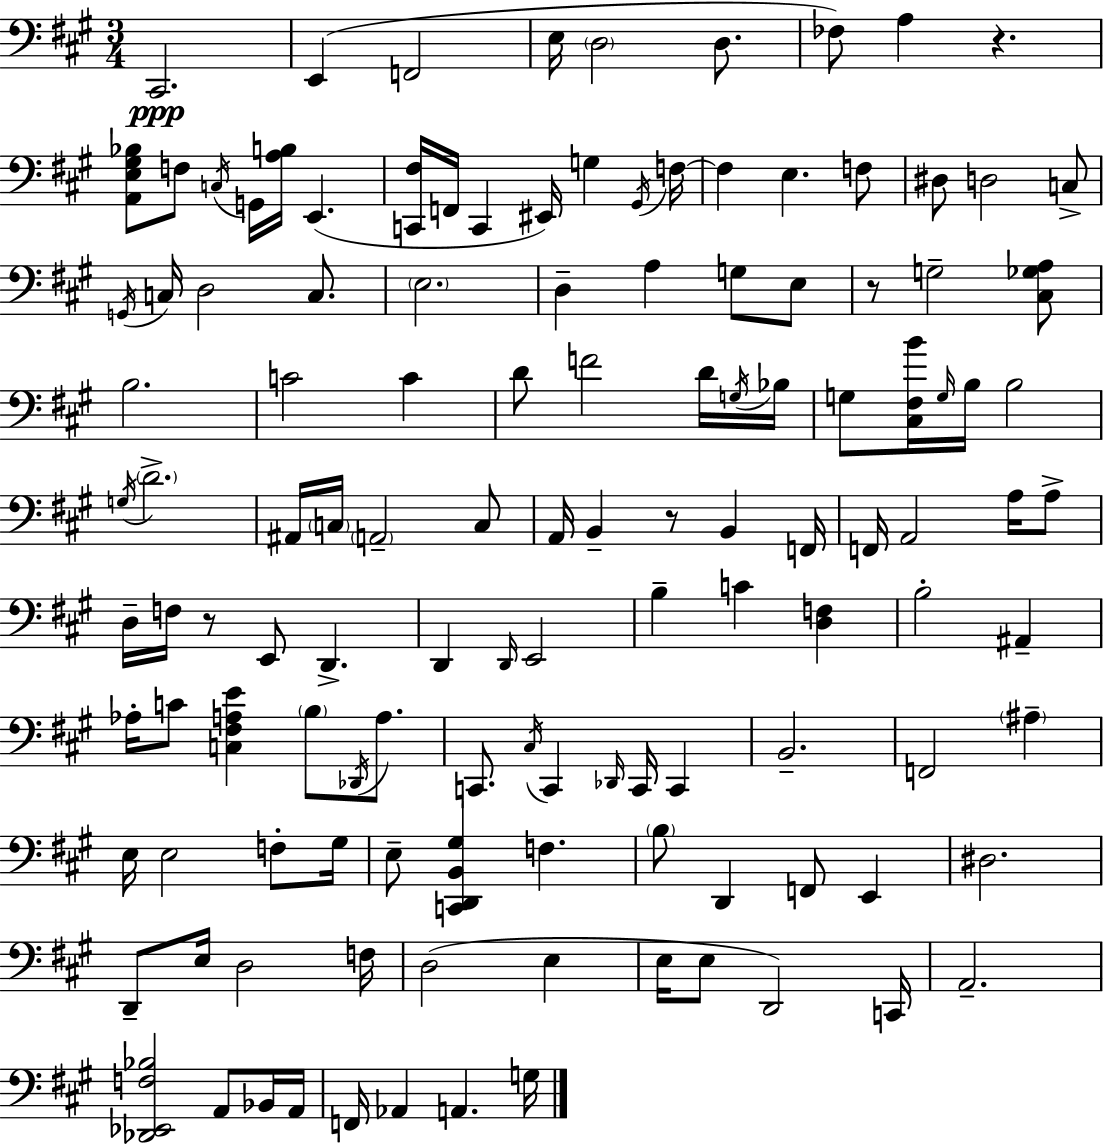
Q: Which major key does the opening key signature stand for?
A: A major